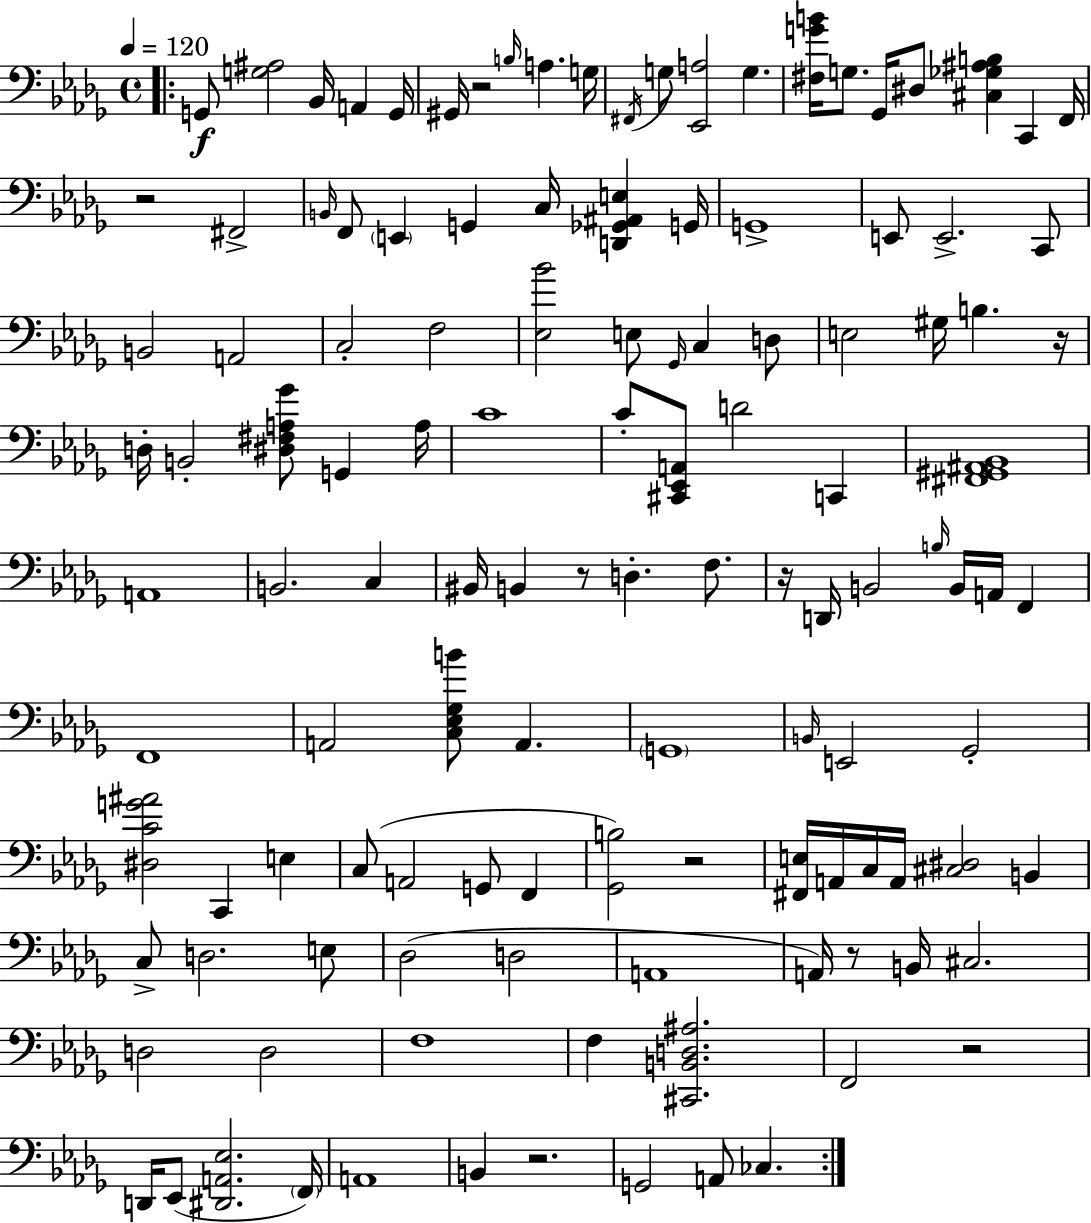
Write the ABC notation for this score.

X:1
T:
M:C
L:1/8
Q:1/4=120
K:Bbm clef=bass
|: !f!=G,, [=G,^A,]4 B,,/2 =A,,2 =G,,/2 | ^G,,/2 z4 {=B,/2} =A,3 =G,/2 | {/^F,,/2} =G, [E,,=A,]4 =G,3 | [^F,=G=B]/2 =G,3/2 _G,,/2 ^D, [^C,_G,^A,=B,]2 =C,,2 =F,,/2 |
z4 !accent!^F,,4 | {=B,,/2} F,, =E,,2 =G,,2 C,/2 [=D,,_G,,^A,,=E,]2 =G,,/2 | !accent!=G,,8 | =E,, !accent!=E,,6 C,, |
=B,,4 =A,,4 | .C,4 F,4 | [E,B]4 =E, {G,,/2} C,2 =D, | =E,4 ^G,/2 =B,3 z/2 |
.=D,/2 .=B,,4 [^D,^F,=A,G] =G,,2 =A,/2 | C8 | .C [^C,,E,,=A,,] =D4 =C,,2 | [^F,,^G,,^A,,B,,]8 |
=A,,8 | =B,,6 C,2 | ^B,,/2 =B,,2 z .=D,3 F,3/2 | z/2 =D,,/2 =B,,4 {=B,/2} =B,,/2 =A,,/2 F,,2 |
F,,8 | =A,,4 [C,E,G,=B] =A,,3 | =G,,8 | {=B,,/2} =E,,4 .G,,4 |
[^D,C=G^A]4 C,,2 =E,2 | (C, =A,,4 =G,, F,,2 | [G,,=B,]4) z4 | [^F,,=E,]/2 =A,,/2 C,/2 =A,,/2 [^C,^D,]4 =B,,2 |
!accent!C, =D,6 =E, | (D,4 =D,4 | =A,,8 | =A,,/2) z =B,,/2 ^C,6 |
=D,4 =D,4 | F,8 | F,2 [^C,,=B,,=D,^A,]6 | F,,4 z4 |
=D,,/2 (E,, [^D,,=A,,E,]6 F,,/2) | =A,,8 | =B,,2 z6 | =G,,4 =A,, _C,3 :|